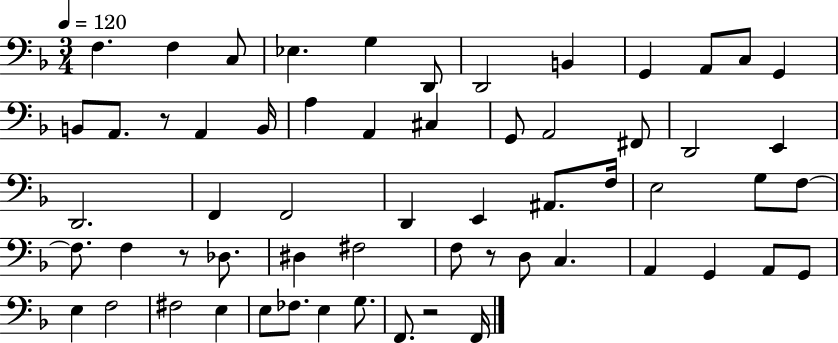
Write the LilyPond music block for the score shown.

{
  \clef bass
  \numericTimeSignature
  \time 3/4
  \key f \major
  \tempo 4 = 120
  f4. f4 c8 | ees4. g4 d,8 | d,2 b,4 | g,4 a,8 c8 g,4 | \break b,8 a,8. r8 a,4 b,16 | a4 a,4 cis4 | g,8 a,2 fis,8 | d,2 e,4 | \break d,2. | f,4 f,2 | d,4 e,4 ais,8. f16 | e2 g8 f8~ | \break f8. f4 r8 des8. | dis4 fis2 | f8 r8 d8 c4. | a,4 g,4 a,8 g,8 | \break e4 f2 | fis2 e4 | e8 fes8. e4 g8. | f,8. r2 f,16 | \break \bar "|."
}